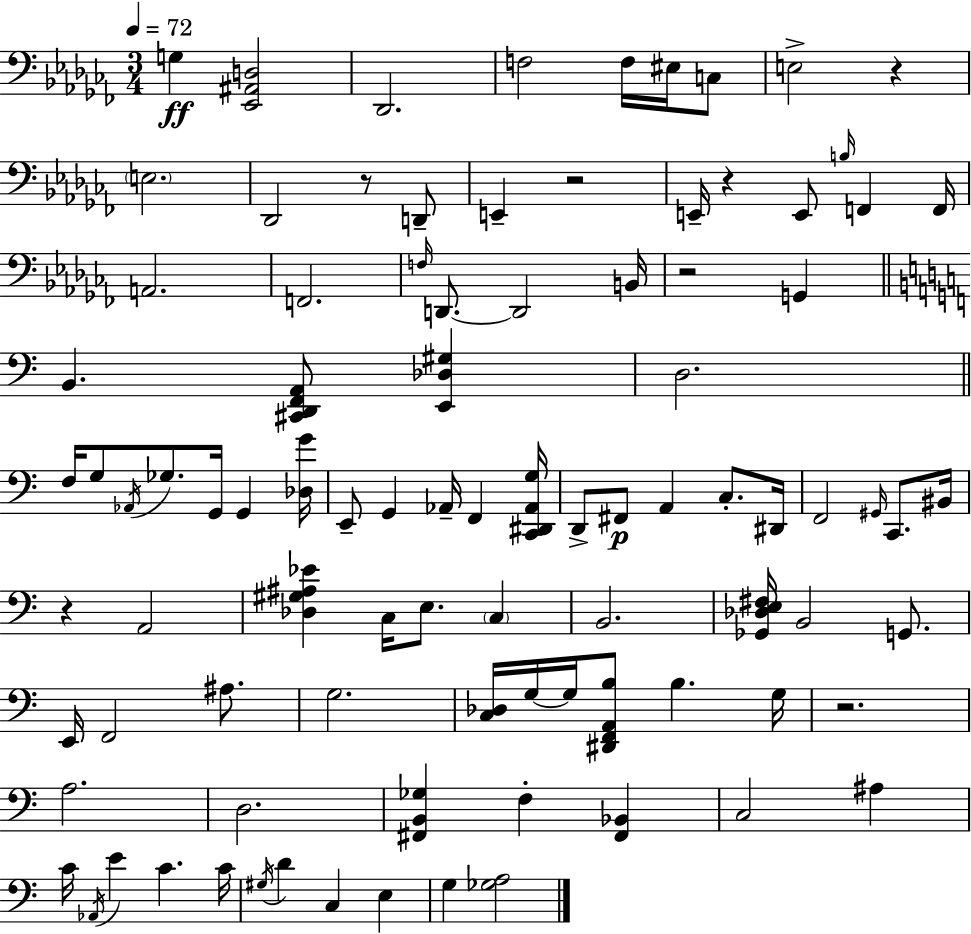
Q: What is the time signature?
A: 3/4